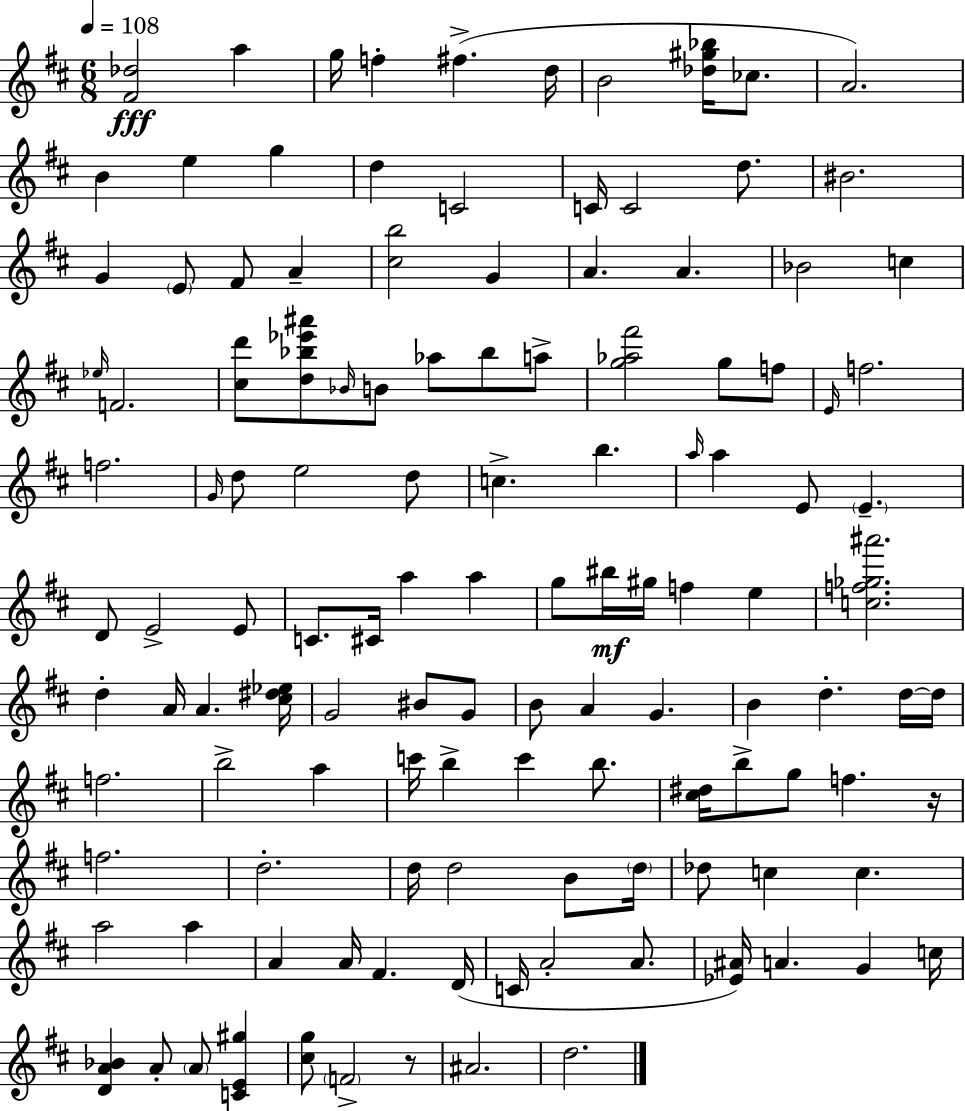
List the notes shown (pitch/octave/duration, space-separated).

[F#4,Db5]/h A5/q G5/s F5/q F#5/q. D5/s B4/h [Db5,G#5,Bb5]/s Cb5/e. A4/h. B4/q E5/q G5/q D5/q C4/h C4/s C4/h D5/e. B#4/h. G4/q E4/e F#4/e A4/q [C#5,B5]/h G4/q A4/q. A4/q. Bb4/h C5/q {Eb5/s} F4/h. [C#5,D6]/e [D5,Bb5,Eb6,A#6]/e {Bb4/s} B4/e Ab5/e Bb5/e A5/e [G5,Ab5,F#6]/h G5/e F5/e {E4/s} F5/h. F5/h. {G4/s} D5/e E5/h D5/e C5/q. B5/q. {A5/s} A5/q E4/e E4/q. D4/e E4/h E4/e C4/e. C#4/s A5/q A5/q G5/e B#5/s G#5/s F5/q E5/q [C5,F5,Gb5,A#6]/h. D5/q A4/s A4/q. [C#5,D#5,Eb5]/s G4/h B#4/e G4/e B4/e A4/q G4/q. B4/q D5/q. D5/s D5/s F5/h. B5/h A5/q C6/s B5/q C6/q B5/e. [C#5,D#5]/s B5/e G5/e F5/q. R/s F5/h. D5/h. D5/s D5/h B4/e D5/s Db5/e C5/q C5/q. A5/h A5/q A4/q A4/s F#4/q. D4/s C4/s A4/h A4/e. [Eb4,A#4]/s A4/q. G4/q C5/s [D4,A4,Bb4]/q A4/e A4/e [C4,E4,G#5]/q [C#5,G5]/e F4/h R/e A#4/h. D5/h.